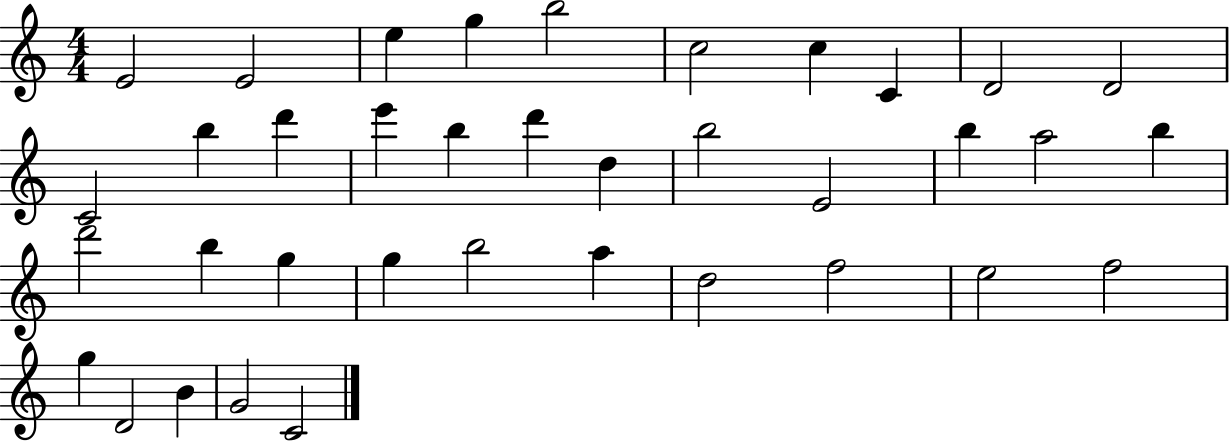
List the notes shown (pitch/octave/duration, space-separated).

E4/h E4/h E5/q G5/q B5/h C5/h C5/q C4/q D4/h D4/h C4/h B5/q D6/q E6/q B5/q D6/q D5/q B5/h E4/h B5/q A5/h B5/q D6/h B5/q G5/q G5/q B5/h A5/q D5/h F5/h E5/h F5/h G5/q D4/h B4/q G4/h C4/h